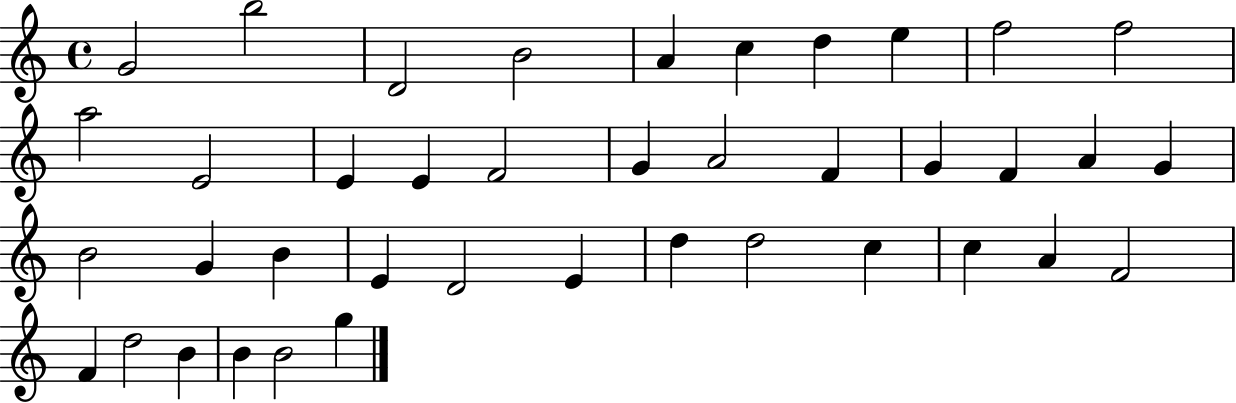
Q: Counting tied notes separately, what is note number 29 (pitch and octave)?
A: D5